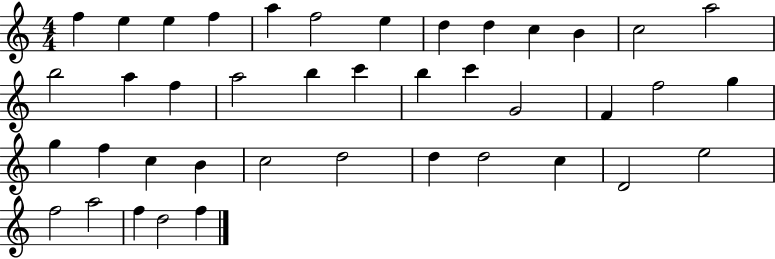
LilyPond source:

{
  \clef treble
  \numericTimeSignature
  \time 4/4
  \key c \major
  f''4 e''4 e''4 f''4 | a''4 f''2 e''4 | d''4 d''4 c''4 b'4 | c''2 a''2 | \break b''2 a''4 f''4 | a''2 b''4 c'''4 | b''4 c'''4 g'2 | f'4 f''2 g''4 | \break g''4 f''4 c''4 b'4 | c''2 d''2 | d''4 d''2 c''4 | d'2 e''2 | \break f''2 a''2 | f''4 d''2 f''4 | \bar "|."
}